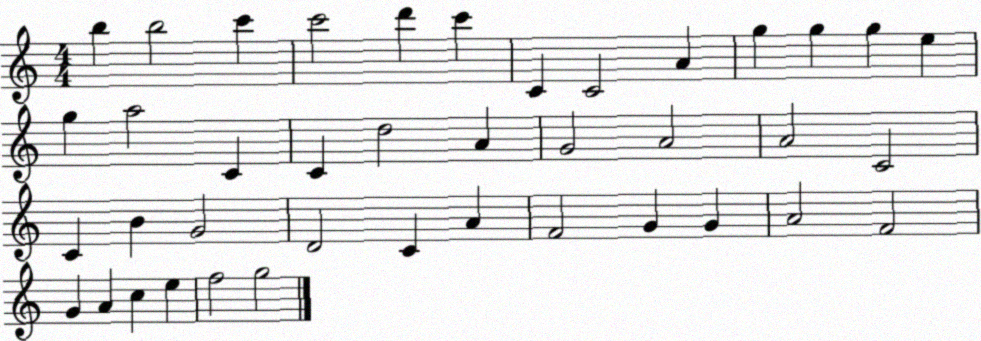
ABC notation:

X:1
T:
M:4/4
L:1/8
K:C
b2 b4 c'2 | c'4 d'2 c'2 | C2 C4 A2 | g2 g2 g2 e2 |
g2 a4 C2 | C2 d4 A2 | G4 A4 | A4 C4 |
C2 B2 G4 | D4 C2 A2 | F4 G2 G2 | A4 F4 |
G2 A2 c2 e2 | f4 g4 |]